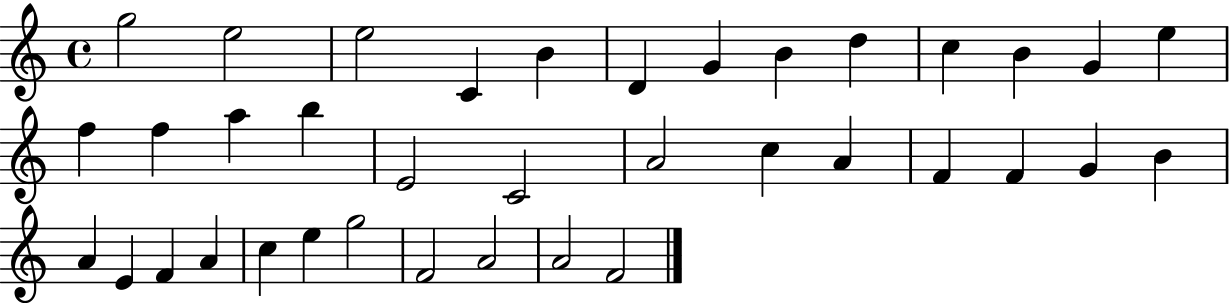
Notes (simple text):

G5/h E5/h E5/h C4/q B4/q D4/q G4/q B4/q D5/q C5/q B4/q G4/q E5/q F5/q F5/q A5/q B5/q E4/h C4/h A4/h C5/q A4/q F4/q F4/q G4/q B4/q A4/q E4/q F4/q A4/q C5/q E5/q G5/h F4/h A4/h A4/h F4/h